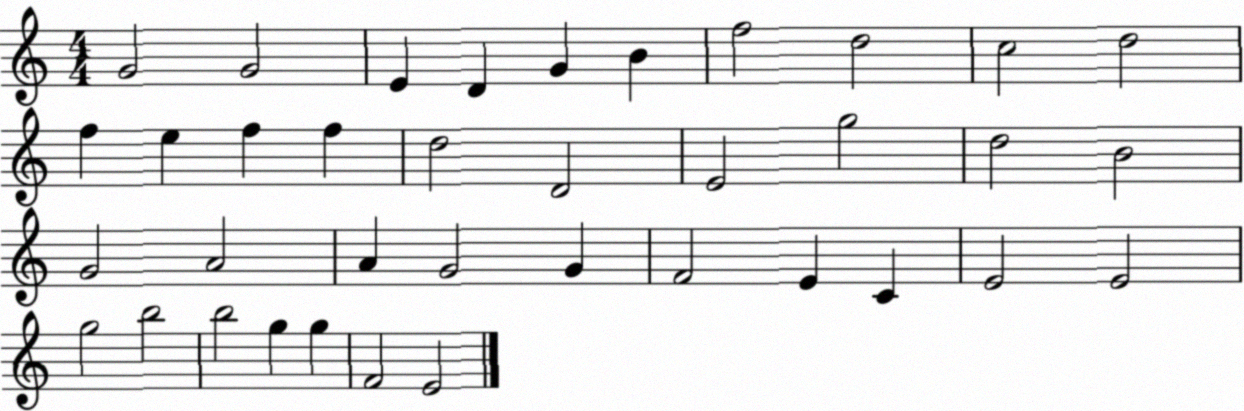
X:1
T:
M:4/4
L:1/8
K:C
G4 G4 | E2 D2 G2 B2 | f4 d4 | c4 d4 |
f2 e2 f2 f2 | d4 D4 | E4 g4 | d4 B4 |
G4 A4 | A2 G4 G2 | F4 E2 C2 | E4 E4 |
g4 b4 | b4 g2 g2 | F4 E4 |]